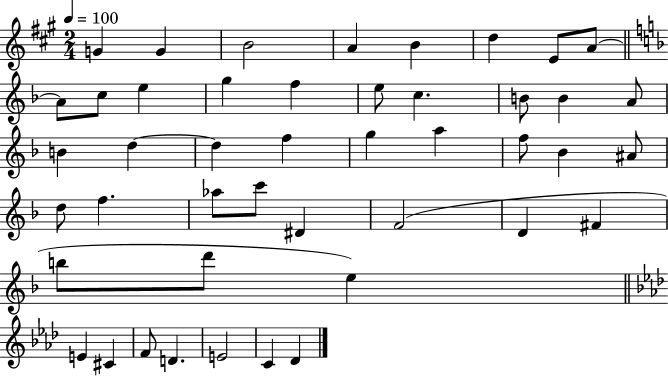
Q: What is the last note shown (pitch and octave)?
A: Db4